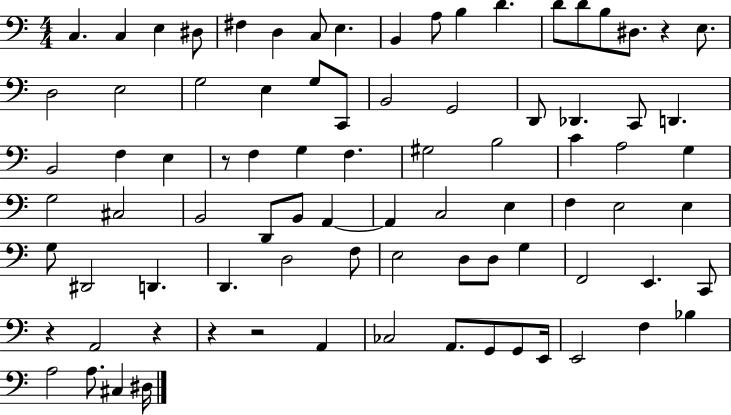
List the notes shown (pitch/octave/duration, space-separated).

C3/q. C3/q E3/q D#3/e F#3/q D3/q C3/e E3/q. B2/q A3/e B3/q D4/q. D4/e D4/e B3/e D#3/e. R/q E3/e. D3/h E3/h G3/h E3/q G3/e C2/e B2/h G2/h D2/e Db2/q. C2/e D2/q. B2/h F3/q E3/q R/e F3/q G3/q F3/q. G#3/h B3/h C4/q A3/h G3/q G3/h C#3/h B2/h D2/e B2/e A2/q A2/q C3/h E3/q F3/q E3/h E3/q G3/e D#2/h D2/q. D2/q. D3/h F3/e E3/h D3/e D3/e G3/q F2/h E2/q. C2/e R/q A2/h R/q R/q R/h A2/q Cb3/h A2/e. G2/e G2/e E2/s E2/h F3/q Bb3/q A3/h A3/e. C#3/q D#3/s